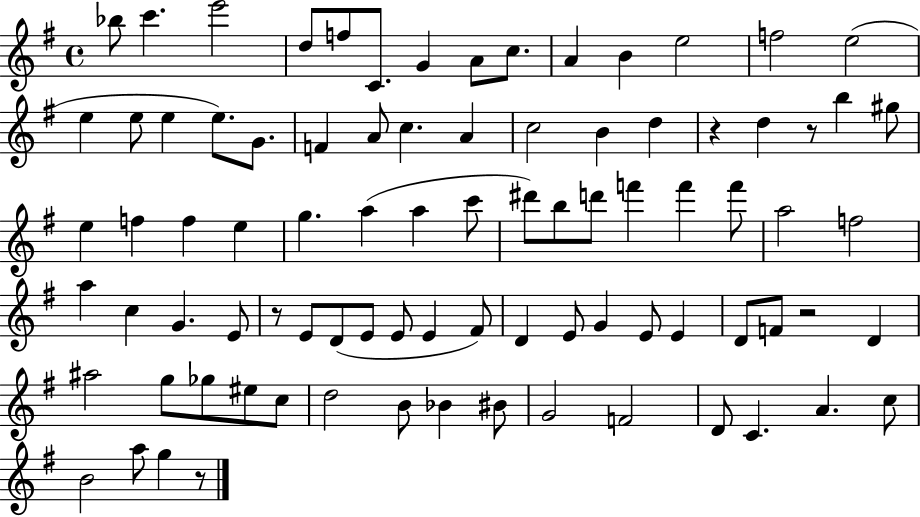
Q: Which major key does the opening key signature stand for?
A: G major